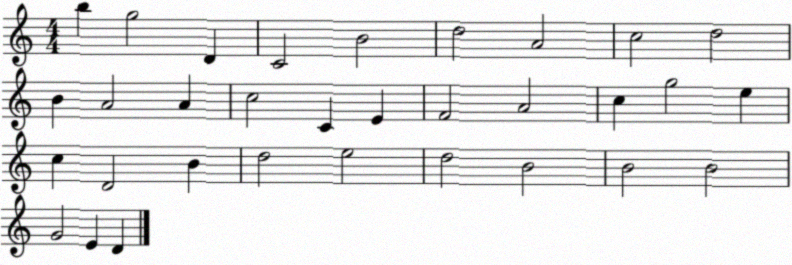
X:1
T:
M:4/4
L:1/8
K:C
b2 g4 D2 | C4 B4 | d4 A4 | c4 d4 |
B2 A4 A2 | c4 C2 E2 | F4 A4 | c2 g4 e2 |
c2 D4 B2 | d4 e4 | d4 B4 | B4 B4 |
G4 E2 D2 |]